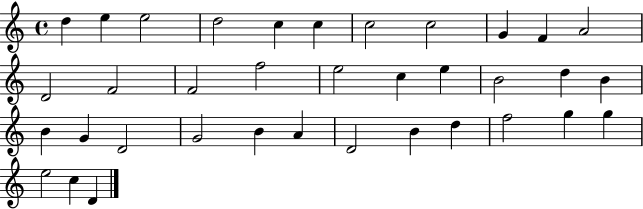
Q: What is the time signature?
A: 4/4